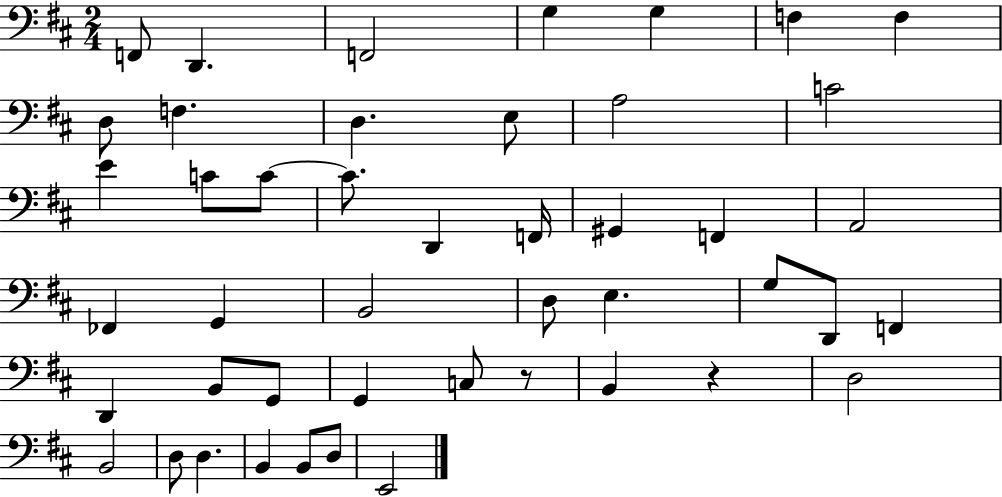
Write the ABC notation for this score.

X:1
T:
M:2/4
L:1/8
K:D clef=bass
=F,, D,,3 | =F,,4 | G,2 G,2 | =F,2 =F,2 |
D, =F,3 | D,3 E, | A,4 | =C4 |
E2 =C =C- | =C3/2 D,,2 =F,,/2 | ^G,,2 =F,,2 | A,,4 |
_F,,2 G,,2 | B,,4 | D, E,3 | G, D,, =F,,2 |
D,,2 B,, G,, | G,,2 =C, z | B,,2 z2 | D,4 |
B,,4 | D, D,3 | B,,2 B,, D, | E,,4 |]